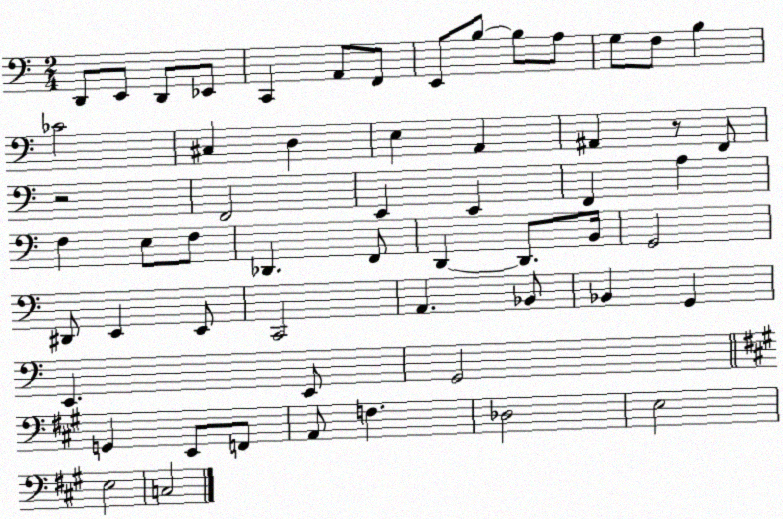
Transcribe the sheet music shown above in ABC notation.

X:1
T:
M:2/4
L:1/8
K:C clef=bass
D,, E,, D,, _E,, | C,,2 A,, F,, | E,, B,- B, A, | G, F, B,2 |
_C4 | ^C,2 D,2 | E,2 A,,2 | ^A,,2 z F,, |
z4 | F,,4 | E,,2 E,,2 | F,,2 A,2 |
F,2 E, F, | _D,,3 F,, | D,,2- D,,3/2 B,,/2 | G,,4 |
^D,, E,,2 E,, | C,,4 | A,,3 _B,, | _B,,2 G,,2 |
E,,3 E,, | G,,4 ||
K:A clef=bass
=G,,2 E,, =F,, | A,, =F,3 | _D,4 | E,4 |
E,4 | =C,4 |]